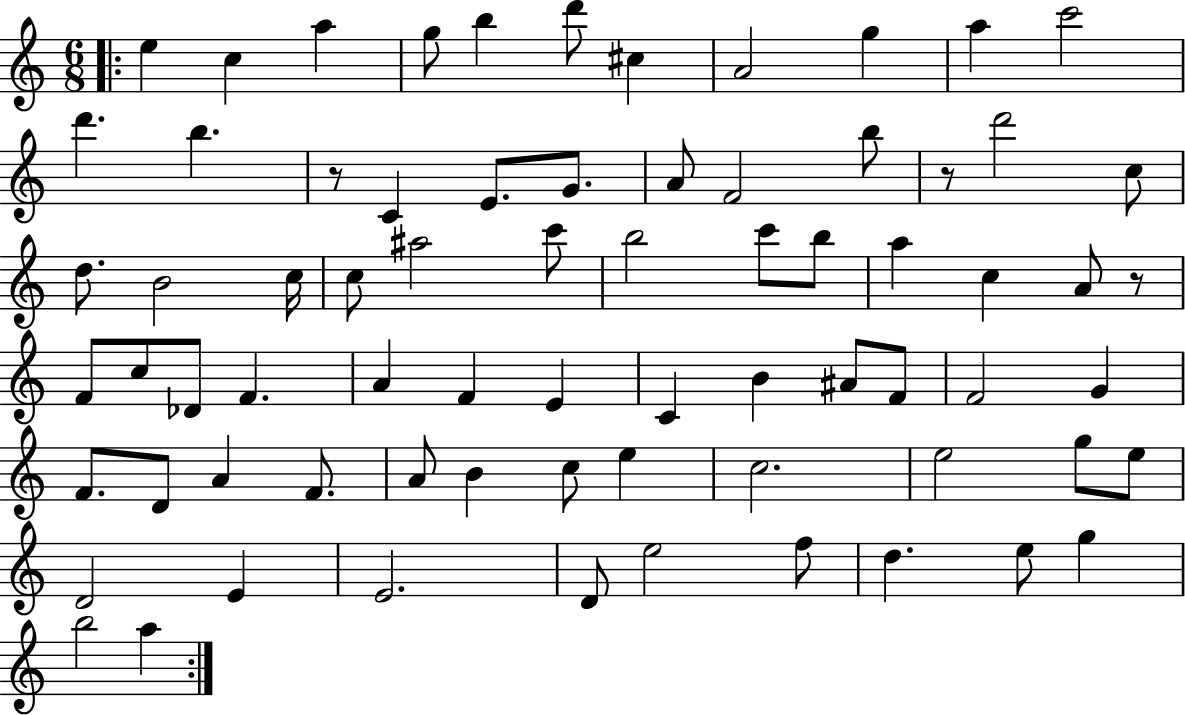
E5/q C5/q A5/q G5/e B5/q D6/e C#5/q A4/h G5/q A5/q C6/h D6/q. B5/q. R/e C4/q E4/e. G4/e. A4/e F4/h B5/e R/e D6/h C5/e D5/e. B4/h C5/s C5/e A#5/h C6/e B5/h C6/e B5/e A5/q C5/q A4/e R/e F4/e C5/e Db4/e F4/q. A4/q F4/q E4/q C4/q B4/q A#4/e F4/e F4/h G4/q F4/e. D4/e A4/q F4/e. A4/e B4/q C5/e E5/q C5/h. E5/h G5/e E5/e D4/h E4/q E4/h. D4/e E5/h F5/e D5/q. E5/e G5/q B5/h A5/q